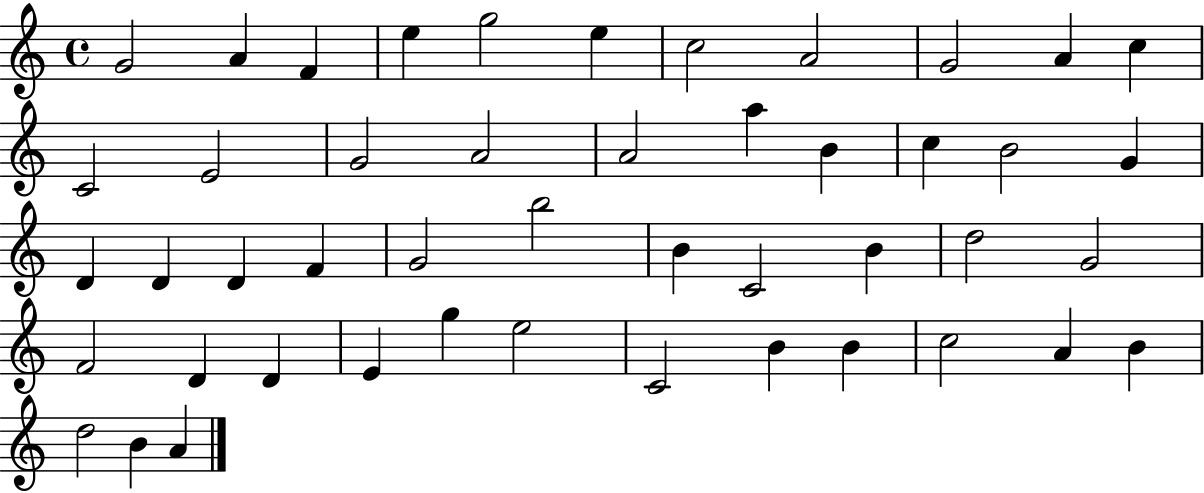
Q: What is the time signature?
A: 4/4